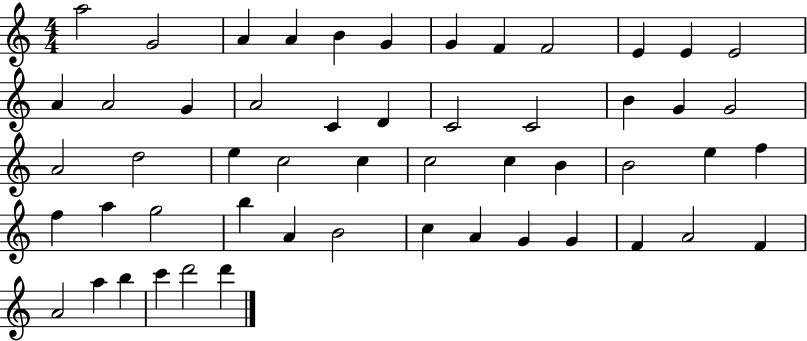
{
  \clef treble
  \numericTimeSignature
  \time 4/4
  \key c \major
  a''2 g'2 | a'4 a'4 b'4 g'4 | g'4 f'4 f'2 | e'4 e'4 e'2 | \break a'4 a'2 g'4 | a'2 c'4 d'4 | c'2 c'2 | b'4 g'4 g'2 | \break a'2 d''2 | e''4 c''2 c''4 | c''2 c''4 b'4 | b'2 e''4 f''4 | \break f''4 a''4 g''2 | b''4 a'4 b'2 | c''4 a'4 g'4 g'4 | f'4 a'2 f'4 | \break a'2 a''4 b''4 | c'''4 d'''2 d'''4 | \bar "|."
}